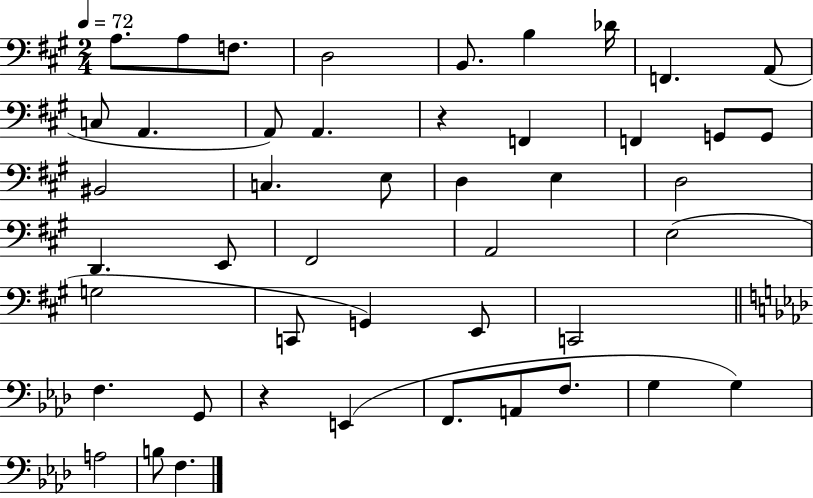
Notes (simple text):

A3/e. A3/e F3/e. D3/h B2/e. B3/q Db4/s F2/q. A2/e C3/e A2/q. A2/e A2/q. R/q F2/q F2/q G2/e G2/e B#2/h C3/q. E3/e D3/q E3/q D3/h D2/q. E2/e F#2/h A2/h E3/h G3/h C2/e G2/q E2/e C2/h F3/q. G2/e R/q E2/q F2/e. A2/e F3/e. G3/q G3/q A3/h B3/e F3/q.